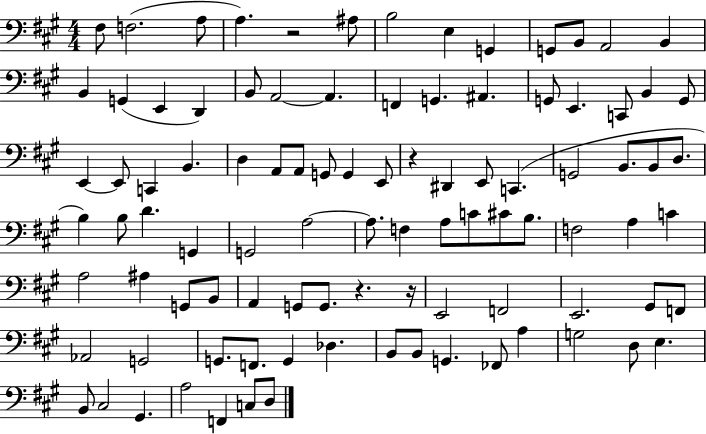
X:1
T:
M:4/4
L:1/8
K:A clef=bass
F, (=F,6 A, | A,3) z4 ^A, | B,4 E,2 =G,,2 | =G,, B,, A,,4 B,,2 |
B,,2 (=G,,2 E,,2 D,,2) | B,, A,,4- A,,3 | =F,,2 =G,,3 ^A,,3 | =G,, E,,3 =C,, B,,2 =G,, |
E,,2- E,, =C,,2 B,,3 | D,2 A,, A,, =G,, =G,,2 E,, | z2 ^D,,2 E,, (=C,,3 | =G,,4 B,,3/2 B,, D,3/2 |
B,2) B, D3 =G,,2 | =G,,4 A,4- | A,3/2 =F,2 A, =C ^C B,3/2 | =F,4 A,2 =C2 |
A,4 ^A,2 =G,, B,, | A,,2 =G,, =G,,3/2 z3 z/2 | E,,4 =F,,4 | E,,6 G,, =F,, |
_A,,4 =G,,4 | =G,,3/2 =F,,3/2 =G,,2 _D,3 | B,, B,, =G,,3 _F,, A,2 | =G,4 D, E,3 |
B,, C,4 G,,3 | A,4 =F,,2 =C, D, |]